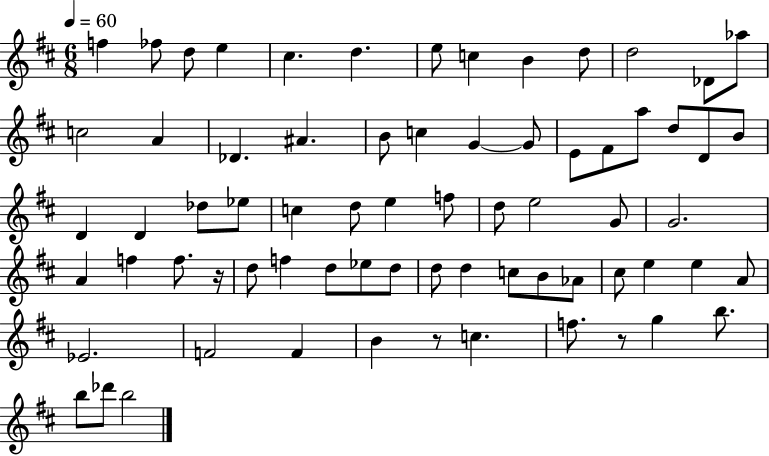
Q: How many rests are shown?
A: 3